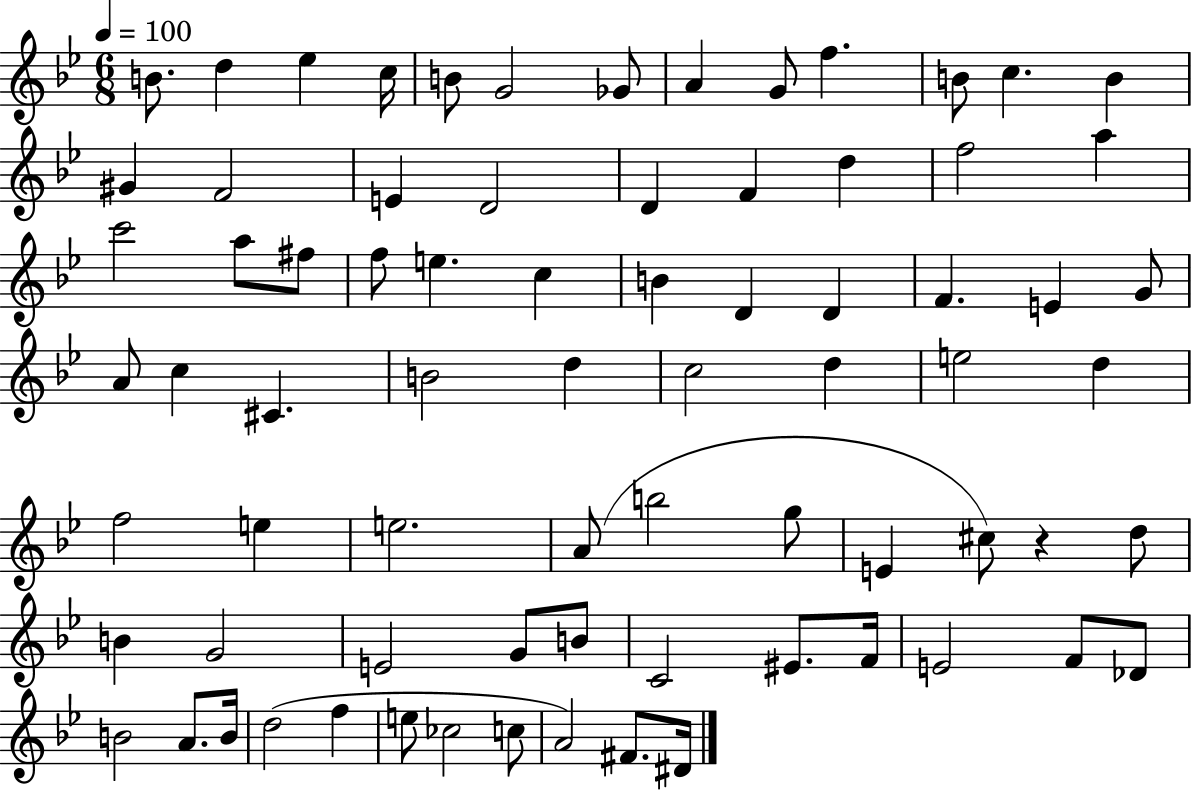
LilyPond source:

{
  \clef treble
  \numericTimeSignature
  \time 6/8
  \key bes \major
  \tempo 4 = 100
  b'8. d''4 ees''4 c''16 | b'8 g'2 ges'8 | a'4 g'8 f''4. | b'8 c''4. b'4 | \break gis'4 f'2 | e'4 d'2 | d'4 f'4 d''4 | f''2 a''4 | \break c'''2 a''8 fis''8 | f''8 e''4. c''4 | b'4 d'4 d'4 | f'4. e'4 g'8 | \break a'8 c''4 cis'4. | b'2 d''4 | c''2 d''4 | e''2 d''4 | \break f''2 e''4 | e''2. | a'8( b''2 g''8 | e'4 cis''8) r4 d''8 | \break b'4 g'2 | e'2 g'8 b'8 | c'2 eis'8. f'16 | e'2 f'8 des'8 | \break b'2 a'8. b'16 | d''2( f''4 | e''8 ces''2 c''8 | a'2) fis'8. dis'16 | \break \bar "|."
}